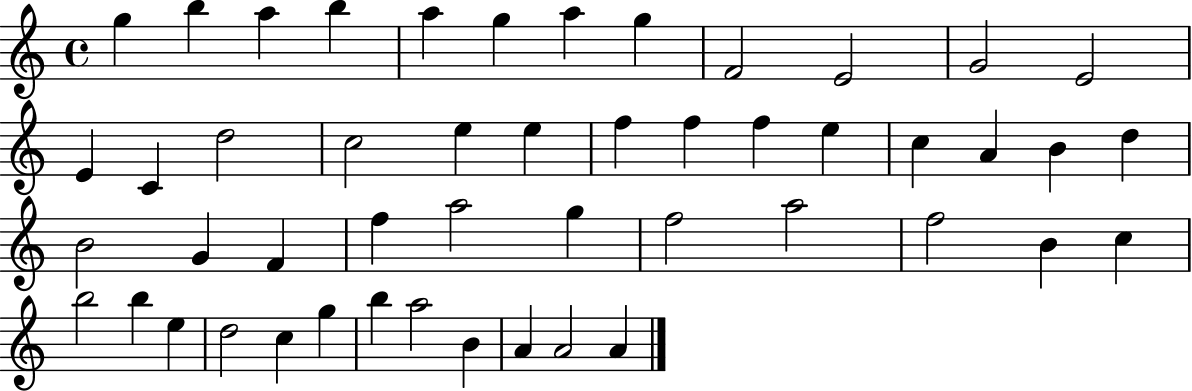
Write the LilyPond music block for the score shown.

{
  \clef treble
  \time 4/4
  \defaultTimeSignature
  \key c \major
  g''4 b''4 a''4 b''4 | a''4 g''4 a''4 g''4 | f'2 e'2 | g'2 e'2 | \break e'4 c'4 d''2 | c''2 e''4 e''4 | f''4 f''4 f''4 e''4 | c''4 a'4 b'4 d''4 | \break b'2 g'4 f'4 | f''4 a''2 g''4 | f''2 a''2 | f''2 b'4 c''4 | \break b''2 b''4 e''4 | d''2 c''4 g''4 | b''4 a''2 b'4 | a'4 a'2 a'4 | \break \bar "|."
}